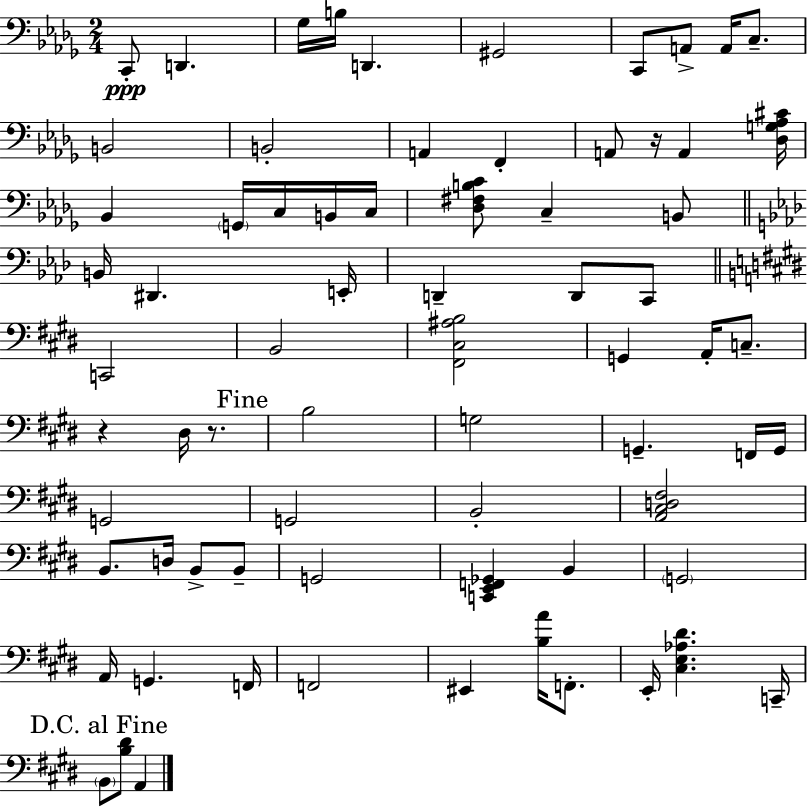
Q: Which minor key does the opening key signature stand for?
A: Bb minor